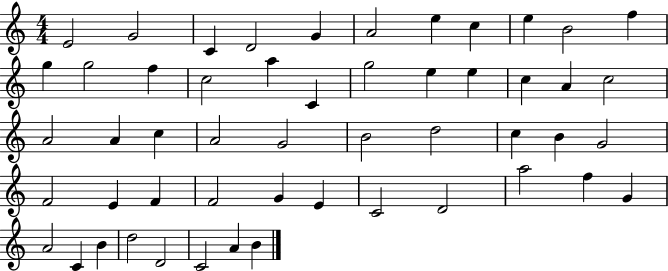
{
  \clef treble
  \numericTimeSignature
  \time 4/4
  \key c \major
  e'2 g'2 | c'4 d'2 g'4 | a'2 e''4 c''4 | e''4 b'2 f''4 | \break g''4 g''2 f''4 | c''2 a''4 c'4 | g''2 e''4 e''4 | c''4 a'4 c''2 | \break a'2 a'4 c''4 | a'2 g'2 | b'2 d''2 | c''4 b'4 g'2 | \break f'2 e'4 f'4 | f'2 g'4 e'4 | c'2 d'2 | a''2 f''4 g'4 | \break a'2 c'4 b'4 | d''2 d'2 | c'2 a'4 b'4 | \bar "|."
}